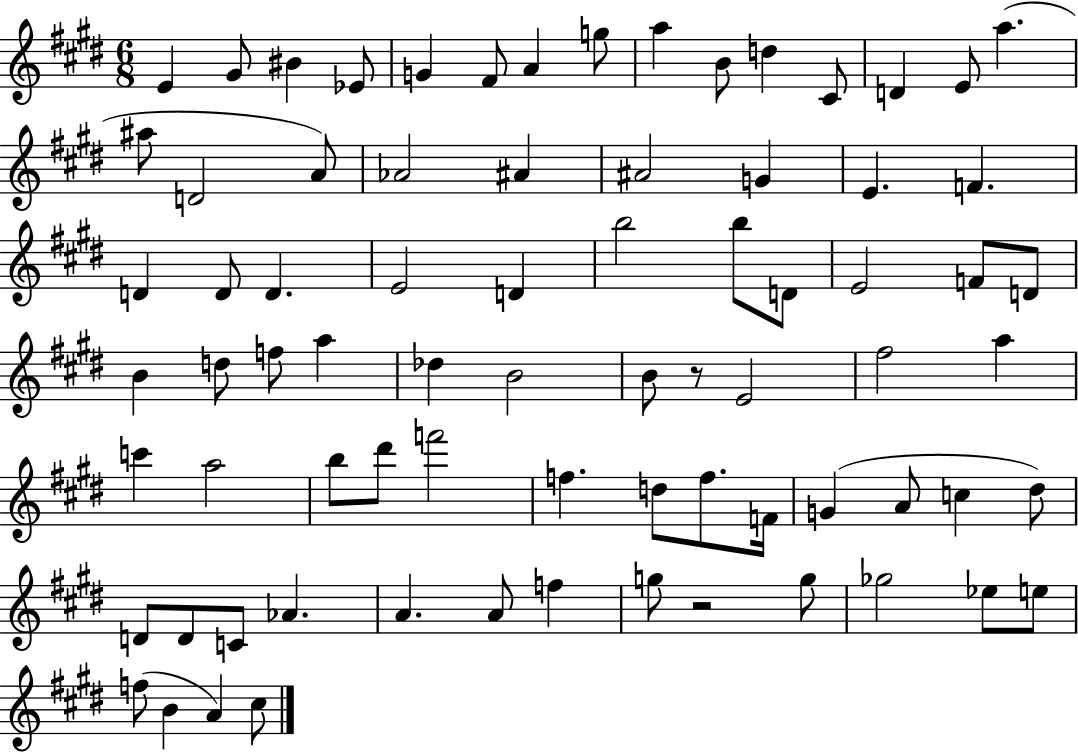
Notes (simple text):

E4/q G#4/e B#4/q Eb4/e G4/q F#4/e A4/q G5/e A5/q B4/e D5/q C#4/e D4/q E4/e A5/q. A#5/e D4/h A4/e Ab4/h A#4/q A#4/h G4/q E4/q. F4/q. D4/q D4/e D4/q. E4/h D4/q B5/h B5/e D4/e E4/h F4/e D4/e B4/q D5/e F5/e A5/q Db5/q B4/h B4/e R/e E4/h F#5/h A5/q C6/q A5/h B5/e D#6/e F6/h F5/q. D5/e F5/e. F4/s G4/q A4/e C5/q D#5/e D4/e D4/e C4/e Ab4/q. A4/q. A4/e F5/q G5/e R/h G5/e Gb5/h Eb5/e E5/e F5/e B4/q A4/q C#5/e